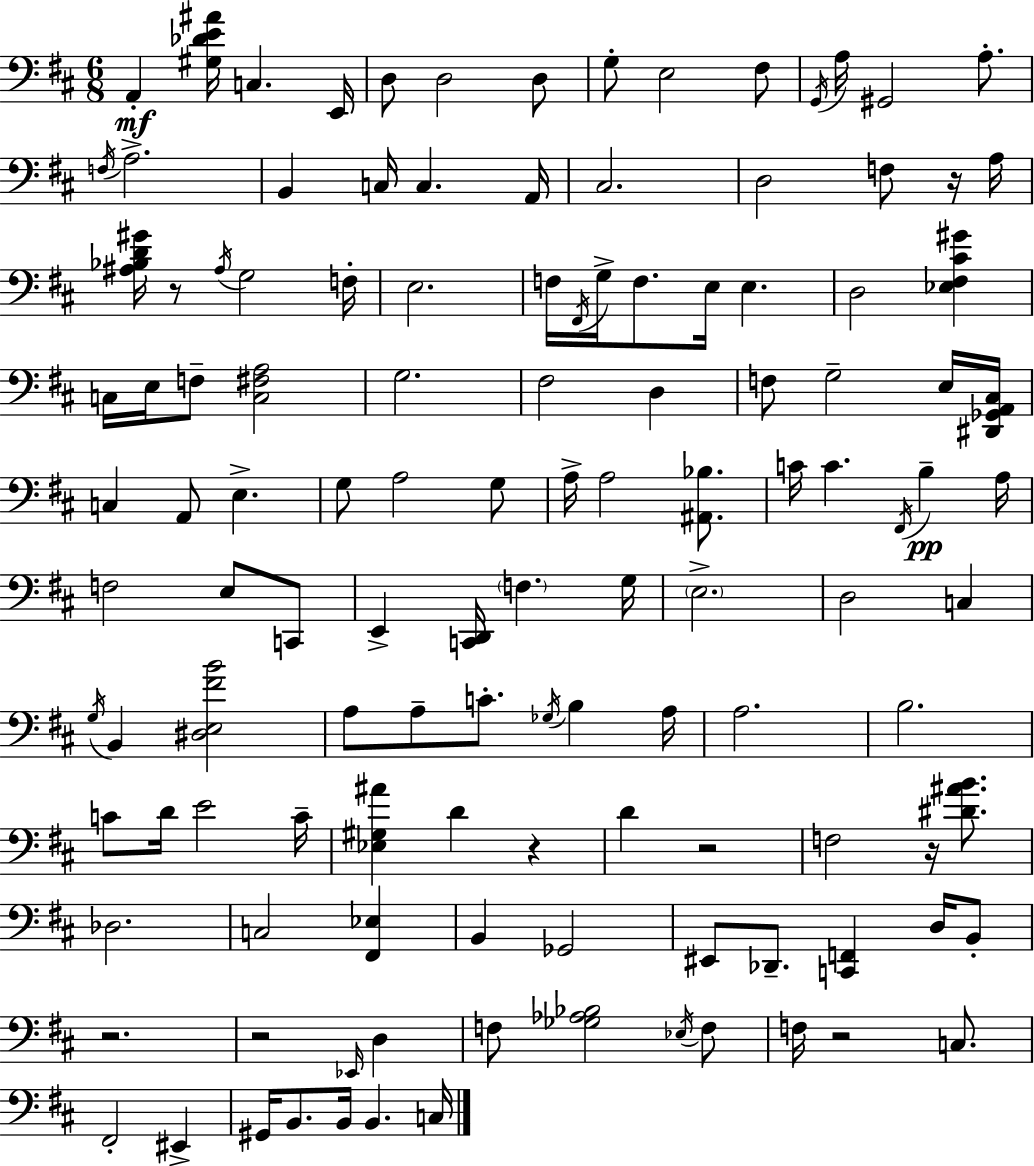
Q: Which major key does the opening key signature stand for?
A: D major